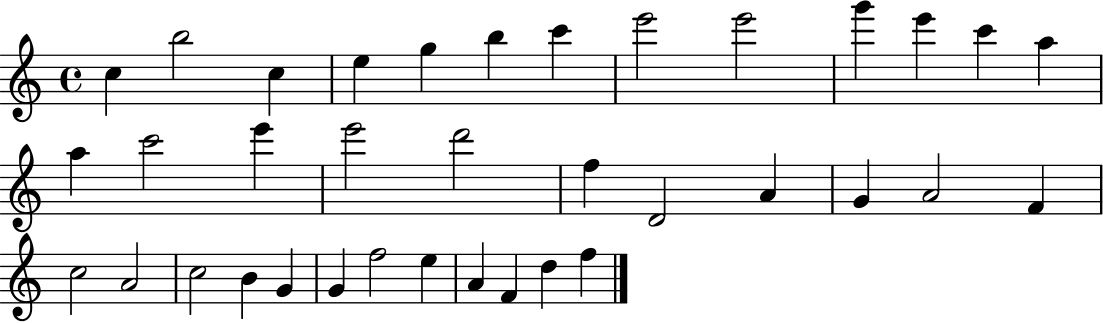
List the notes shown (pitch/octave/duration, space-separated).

C5/q B5/h C5/q E5/q G5/q B5/q C6/q E6/h E6/h G6/q E6/q C6/q A5/q A5/q C6/h E6/q E6/h D6/h F5/q D4/h A4/q G4/q A4/h F4/q C5/h A4/h C5/h B4/q G4/q G4/q F5/h E5/q A4/q F4/q D5/q F5/q